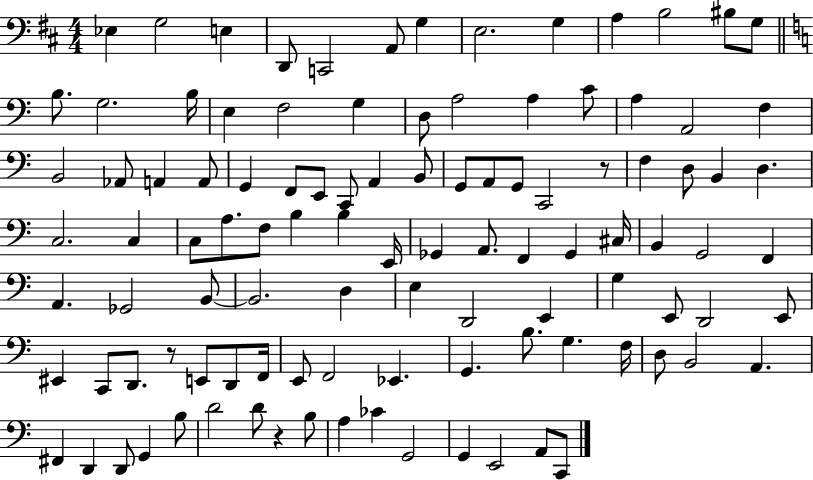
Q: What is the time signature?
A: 4/4